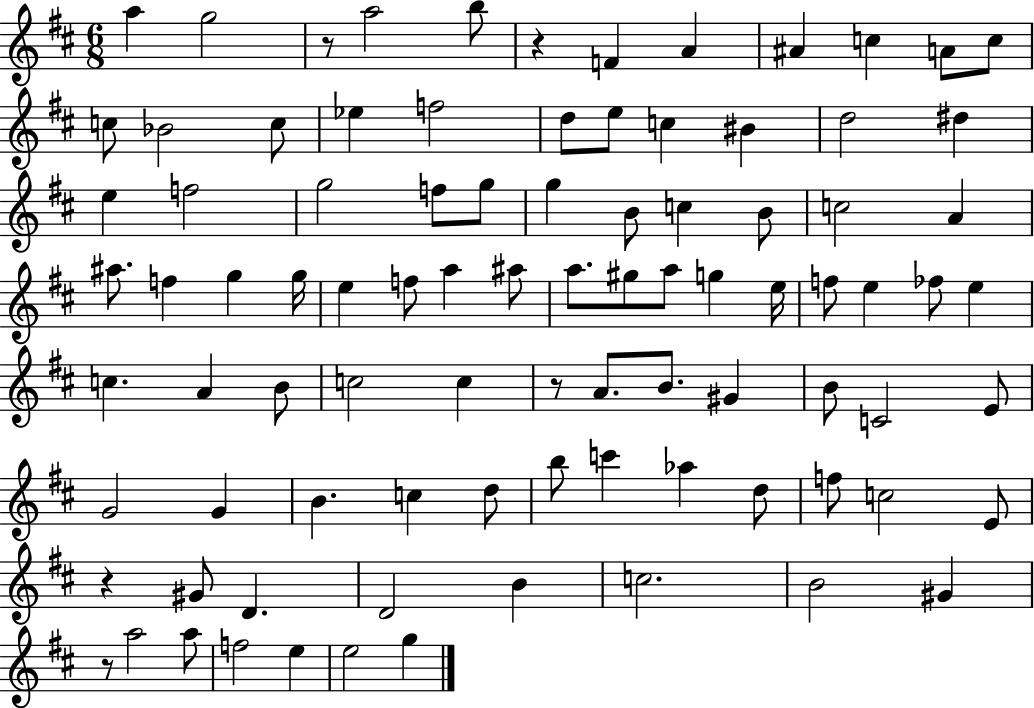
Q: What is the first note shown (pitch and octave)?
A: A5